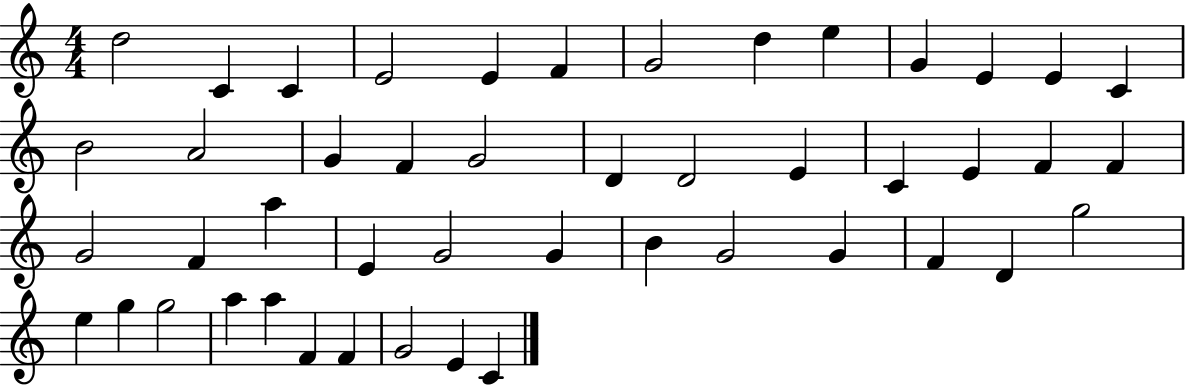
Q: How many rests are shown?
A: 0